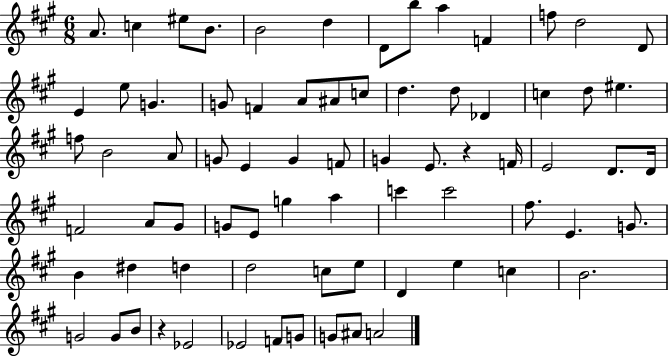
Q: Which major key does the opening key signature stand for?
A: A major